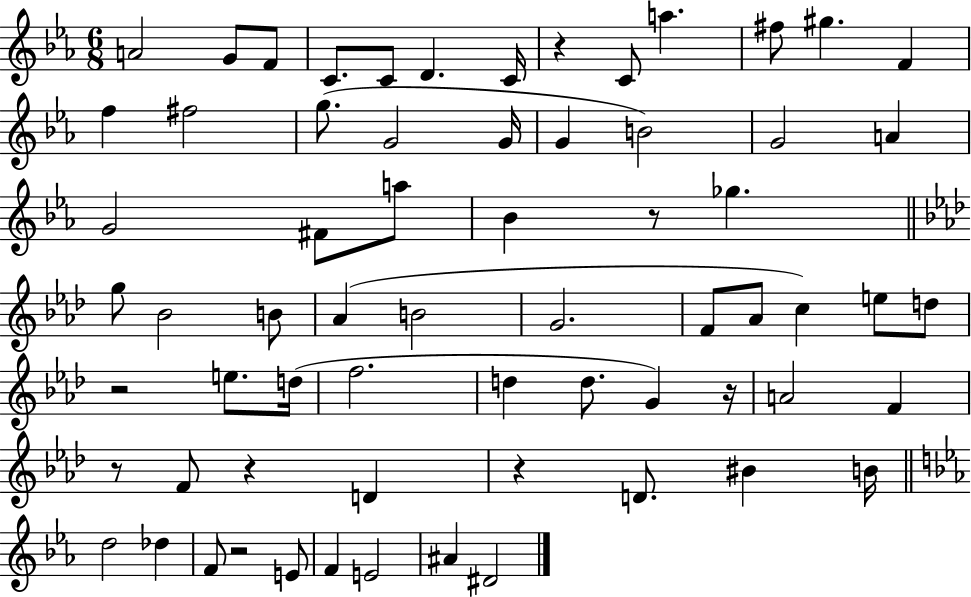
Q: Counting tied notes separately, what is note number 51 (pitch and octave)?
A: D5